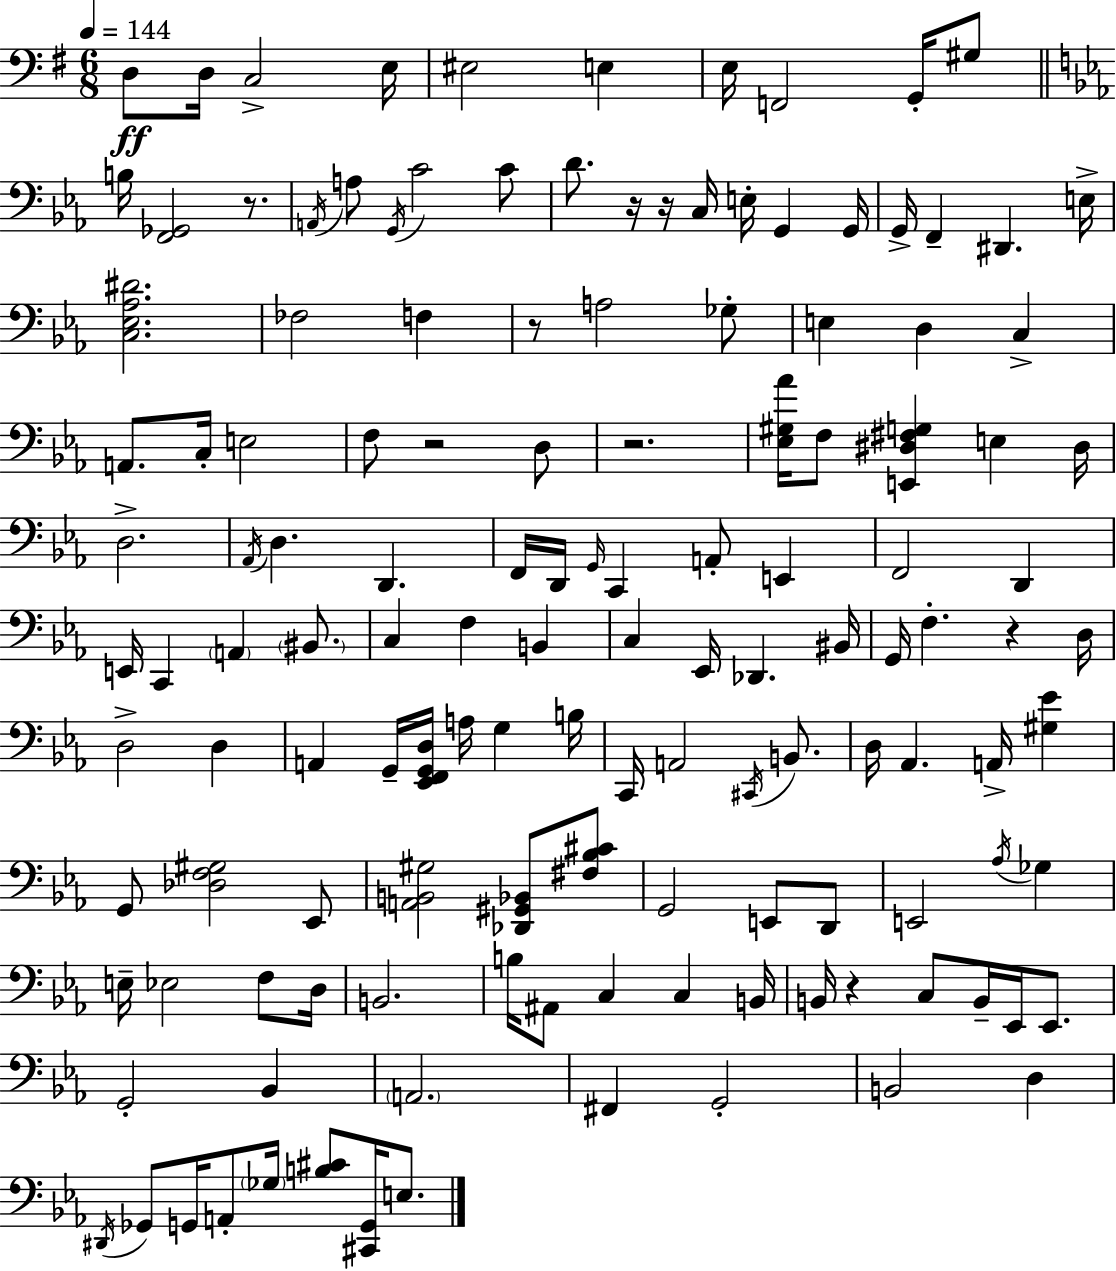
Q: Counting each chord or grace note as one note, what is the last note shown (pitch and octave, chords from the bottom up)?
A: E3